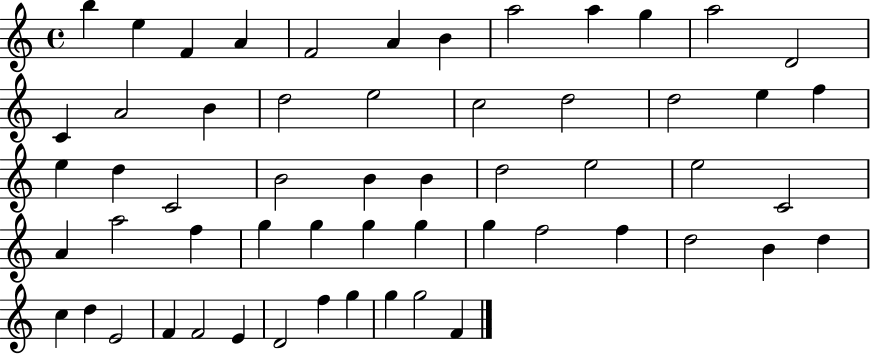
B5/q E5/q F4/q A4/q F4/h A4/q B4/q A5/h A5/q G5/q A5/h D4/h C4/q A4/h B4/q D5/h E5/h C5/h D5/h D5/h E5/q F5/q E5/q D5/q C4/h B4/h B4/q B4/q D5/h E5/h E5/h C4/h A4/q A5/h F5/q G5/q G5/q G5/q G5/q G5/q F5/h F5/q D5/h B4/q D5/q C5/q D5/q E4/h F4/q F4/h E4/q D4/h F5/q G5/q G5/q G5/h F4/q